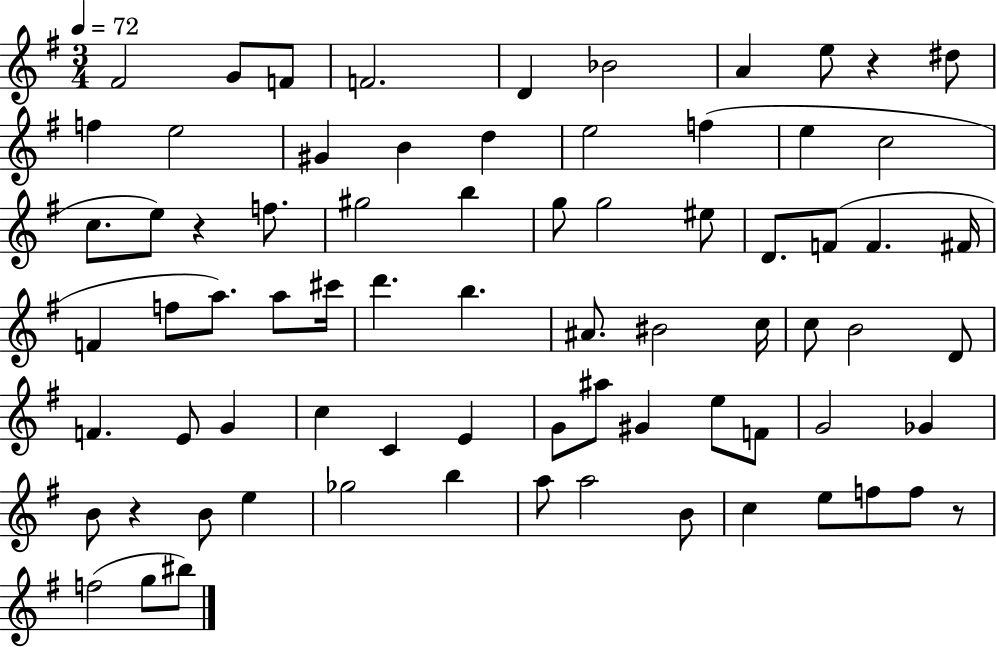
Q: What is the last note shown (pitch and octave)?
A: B#5